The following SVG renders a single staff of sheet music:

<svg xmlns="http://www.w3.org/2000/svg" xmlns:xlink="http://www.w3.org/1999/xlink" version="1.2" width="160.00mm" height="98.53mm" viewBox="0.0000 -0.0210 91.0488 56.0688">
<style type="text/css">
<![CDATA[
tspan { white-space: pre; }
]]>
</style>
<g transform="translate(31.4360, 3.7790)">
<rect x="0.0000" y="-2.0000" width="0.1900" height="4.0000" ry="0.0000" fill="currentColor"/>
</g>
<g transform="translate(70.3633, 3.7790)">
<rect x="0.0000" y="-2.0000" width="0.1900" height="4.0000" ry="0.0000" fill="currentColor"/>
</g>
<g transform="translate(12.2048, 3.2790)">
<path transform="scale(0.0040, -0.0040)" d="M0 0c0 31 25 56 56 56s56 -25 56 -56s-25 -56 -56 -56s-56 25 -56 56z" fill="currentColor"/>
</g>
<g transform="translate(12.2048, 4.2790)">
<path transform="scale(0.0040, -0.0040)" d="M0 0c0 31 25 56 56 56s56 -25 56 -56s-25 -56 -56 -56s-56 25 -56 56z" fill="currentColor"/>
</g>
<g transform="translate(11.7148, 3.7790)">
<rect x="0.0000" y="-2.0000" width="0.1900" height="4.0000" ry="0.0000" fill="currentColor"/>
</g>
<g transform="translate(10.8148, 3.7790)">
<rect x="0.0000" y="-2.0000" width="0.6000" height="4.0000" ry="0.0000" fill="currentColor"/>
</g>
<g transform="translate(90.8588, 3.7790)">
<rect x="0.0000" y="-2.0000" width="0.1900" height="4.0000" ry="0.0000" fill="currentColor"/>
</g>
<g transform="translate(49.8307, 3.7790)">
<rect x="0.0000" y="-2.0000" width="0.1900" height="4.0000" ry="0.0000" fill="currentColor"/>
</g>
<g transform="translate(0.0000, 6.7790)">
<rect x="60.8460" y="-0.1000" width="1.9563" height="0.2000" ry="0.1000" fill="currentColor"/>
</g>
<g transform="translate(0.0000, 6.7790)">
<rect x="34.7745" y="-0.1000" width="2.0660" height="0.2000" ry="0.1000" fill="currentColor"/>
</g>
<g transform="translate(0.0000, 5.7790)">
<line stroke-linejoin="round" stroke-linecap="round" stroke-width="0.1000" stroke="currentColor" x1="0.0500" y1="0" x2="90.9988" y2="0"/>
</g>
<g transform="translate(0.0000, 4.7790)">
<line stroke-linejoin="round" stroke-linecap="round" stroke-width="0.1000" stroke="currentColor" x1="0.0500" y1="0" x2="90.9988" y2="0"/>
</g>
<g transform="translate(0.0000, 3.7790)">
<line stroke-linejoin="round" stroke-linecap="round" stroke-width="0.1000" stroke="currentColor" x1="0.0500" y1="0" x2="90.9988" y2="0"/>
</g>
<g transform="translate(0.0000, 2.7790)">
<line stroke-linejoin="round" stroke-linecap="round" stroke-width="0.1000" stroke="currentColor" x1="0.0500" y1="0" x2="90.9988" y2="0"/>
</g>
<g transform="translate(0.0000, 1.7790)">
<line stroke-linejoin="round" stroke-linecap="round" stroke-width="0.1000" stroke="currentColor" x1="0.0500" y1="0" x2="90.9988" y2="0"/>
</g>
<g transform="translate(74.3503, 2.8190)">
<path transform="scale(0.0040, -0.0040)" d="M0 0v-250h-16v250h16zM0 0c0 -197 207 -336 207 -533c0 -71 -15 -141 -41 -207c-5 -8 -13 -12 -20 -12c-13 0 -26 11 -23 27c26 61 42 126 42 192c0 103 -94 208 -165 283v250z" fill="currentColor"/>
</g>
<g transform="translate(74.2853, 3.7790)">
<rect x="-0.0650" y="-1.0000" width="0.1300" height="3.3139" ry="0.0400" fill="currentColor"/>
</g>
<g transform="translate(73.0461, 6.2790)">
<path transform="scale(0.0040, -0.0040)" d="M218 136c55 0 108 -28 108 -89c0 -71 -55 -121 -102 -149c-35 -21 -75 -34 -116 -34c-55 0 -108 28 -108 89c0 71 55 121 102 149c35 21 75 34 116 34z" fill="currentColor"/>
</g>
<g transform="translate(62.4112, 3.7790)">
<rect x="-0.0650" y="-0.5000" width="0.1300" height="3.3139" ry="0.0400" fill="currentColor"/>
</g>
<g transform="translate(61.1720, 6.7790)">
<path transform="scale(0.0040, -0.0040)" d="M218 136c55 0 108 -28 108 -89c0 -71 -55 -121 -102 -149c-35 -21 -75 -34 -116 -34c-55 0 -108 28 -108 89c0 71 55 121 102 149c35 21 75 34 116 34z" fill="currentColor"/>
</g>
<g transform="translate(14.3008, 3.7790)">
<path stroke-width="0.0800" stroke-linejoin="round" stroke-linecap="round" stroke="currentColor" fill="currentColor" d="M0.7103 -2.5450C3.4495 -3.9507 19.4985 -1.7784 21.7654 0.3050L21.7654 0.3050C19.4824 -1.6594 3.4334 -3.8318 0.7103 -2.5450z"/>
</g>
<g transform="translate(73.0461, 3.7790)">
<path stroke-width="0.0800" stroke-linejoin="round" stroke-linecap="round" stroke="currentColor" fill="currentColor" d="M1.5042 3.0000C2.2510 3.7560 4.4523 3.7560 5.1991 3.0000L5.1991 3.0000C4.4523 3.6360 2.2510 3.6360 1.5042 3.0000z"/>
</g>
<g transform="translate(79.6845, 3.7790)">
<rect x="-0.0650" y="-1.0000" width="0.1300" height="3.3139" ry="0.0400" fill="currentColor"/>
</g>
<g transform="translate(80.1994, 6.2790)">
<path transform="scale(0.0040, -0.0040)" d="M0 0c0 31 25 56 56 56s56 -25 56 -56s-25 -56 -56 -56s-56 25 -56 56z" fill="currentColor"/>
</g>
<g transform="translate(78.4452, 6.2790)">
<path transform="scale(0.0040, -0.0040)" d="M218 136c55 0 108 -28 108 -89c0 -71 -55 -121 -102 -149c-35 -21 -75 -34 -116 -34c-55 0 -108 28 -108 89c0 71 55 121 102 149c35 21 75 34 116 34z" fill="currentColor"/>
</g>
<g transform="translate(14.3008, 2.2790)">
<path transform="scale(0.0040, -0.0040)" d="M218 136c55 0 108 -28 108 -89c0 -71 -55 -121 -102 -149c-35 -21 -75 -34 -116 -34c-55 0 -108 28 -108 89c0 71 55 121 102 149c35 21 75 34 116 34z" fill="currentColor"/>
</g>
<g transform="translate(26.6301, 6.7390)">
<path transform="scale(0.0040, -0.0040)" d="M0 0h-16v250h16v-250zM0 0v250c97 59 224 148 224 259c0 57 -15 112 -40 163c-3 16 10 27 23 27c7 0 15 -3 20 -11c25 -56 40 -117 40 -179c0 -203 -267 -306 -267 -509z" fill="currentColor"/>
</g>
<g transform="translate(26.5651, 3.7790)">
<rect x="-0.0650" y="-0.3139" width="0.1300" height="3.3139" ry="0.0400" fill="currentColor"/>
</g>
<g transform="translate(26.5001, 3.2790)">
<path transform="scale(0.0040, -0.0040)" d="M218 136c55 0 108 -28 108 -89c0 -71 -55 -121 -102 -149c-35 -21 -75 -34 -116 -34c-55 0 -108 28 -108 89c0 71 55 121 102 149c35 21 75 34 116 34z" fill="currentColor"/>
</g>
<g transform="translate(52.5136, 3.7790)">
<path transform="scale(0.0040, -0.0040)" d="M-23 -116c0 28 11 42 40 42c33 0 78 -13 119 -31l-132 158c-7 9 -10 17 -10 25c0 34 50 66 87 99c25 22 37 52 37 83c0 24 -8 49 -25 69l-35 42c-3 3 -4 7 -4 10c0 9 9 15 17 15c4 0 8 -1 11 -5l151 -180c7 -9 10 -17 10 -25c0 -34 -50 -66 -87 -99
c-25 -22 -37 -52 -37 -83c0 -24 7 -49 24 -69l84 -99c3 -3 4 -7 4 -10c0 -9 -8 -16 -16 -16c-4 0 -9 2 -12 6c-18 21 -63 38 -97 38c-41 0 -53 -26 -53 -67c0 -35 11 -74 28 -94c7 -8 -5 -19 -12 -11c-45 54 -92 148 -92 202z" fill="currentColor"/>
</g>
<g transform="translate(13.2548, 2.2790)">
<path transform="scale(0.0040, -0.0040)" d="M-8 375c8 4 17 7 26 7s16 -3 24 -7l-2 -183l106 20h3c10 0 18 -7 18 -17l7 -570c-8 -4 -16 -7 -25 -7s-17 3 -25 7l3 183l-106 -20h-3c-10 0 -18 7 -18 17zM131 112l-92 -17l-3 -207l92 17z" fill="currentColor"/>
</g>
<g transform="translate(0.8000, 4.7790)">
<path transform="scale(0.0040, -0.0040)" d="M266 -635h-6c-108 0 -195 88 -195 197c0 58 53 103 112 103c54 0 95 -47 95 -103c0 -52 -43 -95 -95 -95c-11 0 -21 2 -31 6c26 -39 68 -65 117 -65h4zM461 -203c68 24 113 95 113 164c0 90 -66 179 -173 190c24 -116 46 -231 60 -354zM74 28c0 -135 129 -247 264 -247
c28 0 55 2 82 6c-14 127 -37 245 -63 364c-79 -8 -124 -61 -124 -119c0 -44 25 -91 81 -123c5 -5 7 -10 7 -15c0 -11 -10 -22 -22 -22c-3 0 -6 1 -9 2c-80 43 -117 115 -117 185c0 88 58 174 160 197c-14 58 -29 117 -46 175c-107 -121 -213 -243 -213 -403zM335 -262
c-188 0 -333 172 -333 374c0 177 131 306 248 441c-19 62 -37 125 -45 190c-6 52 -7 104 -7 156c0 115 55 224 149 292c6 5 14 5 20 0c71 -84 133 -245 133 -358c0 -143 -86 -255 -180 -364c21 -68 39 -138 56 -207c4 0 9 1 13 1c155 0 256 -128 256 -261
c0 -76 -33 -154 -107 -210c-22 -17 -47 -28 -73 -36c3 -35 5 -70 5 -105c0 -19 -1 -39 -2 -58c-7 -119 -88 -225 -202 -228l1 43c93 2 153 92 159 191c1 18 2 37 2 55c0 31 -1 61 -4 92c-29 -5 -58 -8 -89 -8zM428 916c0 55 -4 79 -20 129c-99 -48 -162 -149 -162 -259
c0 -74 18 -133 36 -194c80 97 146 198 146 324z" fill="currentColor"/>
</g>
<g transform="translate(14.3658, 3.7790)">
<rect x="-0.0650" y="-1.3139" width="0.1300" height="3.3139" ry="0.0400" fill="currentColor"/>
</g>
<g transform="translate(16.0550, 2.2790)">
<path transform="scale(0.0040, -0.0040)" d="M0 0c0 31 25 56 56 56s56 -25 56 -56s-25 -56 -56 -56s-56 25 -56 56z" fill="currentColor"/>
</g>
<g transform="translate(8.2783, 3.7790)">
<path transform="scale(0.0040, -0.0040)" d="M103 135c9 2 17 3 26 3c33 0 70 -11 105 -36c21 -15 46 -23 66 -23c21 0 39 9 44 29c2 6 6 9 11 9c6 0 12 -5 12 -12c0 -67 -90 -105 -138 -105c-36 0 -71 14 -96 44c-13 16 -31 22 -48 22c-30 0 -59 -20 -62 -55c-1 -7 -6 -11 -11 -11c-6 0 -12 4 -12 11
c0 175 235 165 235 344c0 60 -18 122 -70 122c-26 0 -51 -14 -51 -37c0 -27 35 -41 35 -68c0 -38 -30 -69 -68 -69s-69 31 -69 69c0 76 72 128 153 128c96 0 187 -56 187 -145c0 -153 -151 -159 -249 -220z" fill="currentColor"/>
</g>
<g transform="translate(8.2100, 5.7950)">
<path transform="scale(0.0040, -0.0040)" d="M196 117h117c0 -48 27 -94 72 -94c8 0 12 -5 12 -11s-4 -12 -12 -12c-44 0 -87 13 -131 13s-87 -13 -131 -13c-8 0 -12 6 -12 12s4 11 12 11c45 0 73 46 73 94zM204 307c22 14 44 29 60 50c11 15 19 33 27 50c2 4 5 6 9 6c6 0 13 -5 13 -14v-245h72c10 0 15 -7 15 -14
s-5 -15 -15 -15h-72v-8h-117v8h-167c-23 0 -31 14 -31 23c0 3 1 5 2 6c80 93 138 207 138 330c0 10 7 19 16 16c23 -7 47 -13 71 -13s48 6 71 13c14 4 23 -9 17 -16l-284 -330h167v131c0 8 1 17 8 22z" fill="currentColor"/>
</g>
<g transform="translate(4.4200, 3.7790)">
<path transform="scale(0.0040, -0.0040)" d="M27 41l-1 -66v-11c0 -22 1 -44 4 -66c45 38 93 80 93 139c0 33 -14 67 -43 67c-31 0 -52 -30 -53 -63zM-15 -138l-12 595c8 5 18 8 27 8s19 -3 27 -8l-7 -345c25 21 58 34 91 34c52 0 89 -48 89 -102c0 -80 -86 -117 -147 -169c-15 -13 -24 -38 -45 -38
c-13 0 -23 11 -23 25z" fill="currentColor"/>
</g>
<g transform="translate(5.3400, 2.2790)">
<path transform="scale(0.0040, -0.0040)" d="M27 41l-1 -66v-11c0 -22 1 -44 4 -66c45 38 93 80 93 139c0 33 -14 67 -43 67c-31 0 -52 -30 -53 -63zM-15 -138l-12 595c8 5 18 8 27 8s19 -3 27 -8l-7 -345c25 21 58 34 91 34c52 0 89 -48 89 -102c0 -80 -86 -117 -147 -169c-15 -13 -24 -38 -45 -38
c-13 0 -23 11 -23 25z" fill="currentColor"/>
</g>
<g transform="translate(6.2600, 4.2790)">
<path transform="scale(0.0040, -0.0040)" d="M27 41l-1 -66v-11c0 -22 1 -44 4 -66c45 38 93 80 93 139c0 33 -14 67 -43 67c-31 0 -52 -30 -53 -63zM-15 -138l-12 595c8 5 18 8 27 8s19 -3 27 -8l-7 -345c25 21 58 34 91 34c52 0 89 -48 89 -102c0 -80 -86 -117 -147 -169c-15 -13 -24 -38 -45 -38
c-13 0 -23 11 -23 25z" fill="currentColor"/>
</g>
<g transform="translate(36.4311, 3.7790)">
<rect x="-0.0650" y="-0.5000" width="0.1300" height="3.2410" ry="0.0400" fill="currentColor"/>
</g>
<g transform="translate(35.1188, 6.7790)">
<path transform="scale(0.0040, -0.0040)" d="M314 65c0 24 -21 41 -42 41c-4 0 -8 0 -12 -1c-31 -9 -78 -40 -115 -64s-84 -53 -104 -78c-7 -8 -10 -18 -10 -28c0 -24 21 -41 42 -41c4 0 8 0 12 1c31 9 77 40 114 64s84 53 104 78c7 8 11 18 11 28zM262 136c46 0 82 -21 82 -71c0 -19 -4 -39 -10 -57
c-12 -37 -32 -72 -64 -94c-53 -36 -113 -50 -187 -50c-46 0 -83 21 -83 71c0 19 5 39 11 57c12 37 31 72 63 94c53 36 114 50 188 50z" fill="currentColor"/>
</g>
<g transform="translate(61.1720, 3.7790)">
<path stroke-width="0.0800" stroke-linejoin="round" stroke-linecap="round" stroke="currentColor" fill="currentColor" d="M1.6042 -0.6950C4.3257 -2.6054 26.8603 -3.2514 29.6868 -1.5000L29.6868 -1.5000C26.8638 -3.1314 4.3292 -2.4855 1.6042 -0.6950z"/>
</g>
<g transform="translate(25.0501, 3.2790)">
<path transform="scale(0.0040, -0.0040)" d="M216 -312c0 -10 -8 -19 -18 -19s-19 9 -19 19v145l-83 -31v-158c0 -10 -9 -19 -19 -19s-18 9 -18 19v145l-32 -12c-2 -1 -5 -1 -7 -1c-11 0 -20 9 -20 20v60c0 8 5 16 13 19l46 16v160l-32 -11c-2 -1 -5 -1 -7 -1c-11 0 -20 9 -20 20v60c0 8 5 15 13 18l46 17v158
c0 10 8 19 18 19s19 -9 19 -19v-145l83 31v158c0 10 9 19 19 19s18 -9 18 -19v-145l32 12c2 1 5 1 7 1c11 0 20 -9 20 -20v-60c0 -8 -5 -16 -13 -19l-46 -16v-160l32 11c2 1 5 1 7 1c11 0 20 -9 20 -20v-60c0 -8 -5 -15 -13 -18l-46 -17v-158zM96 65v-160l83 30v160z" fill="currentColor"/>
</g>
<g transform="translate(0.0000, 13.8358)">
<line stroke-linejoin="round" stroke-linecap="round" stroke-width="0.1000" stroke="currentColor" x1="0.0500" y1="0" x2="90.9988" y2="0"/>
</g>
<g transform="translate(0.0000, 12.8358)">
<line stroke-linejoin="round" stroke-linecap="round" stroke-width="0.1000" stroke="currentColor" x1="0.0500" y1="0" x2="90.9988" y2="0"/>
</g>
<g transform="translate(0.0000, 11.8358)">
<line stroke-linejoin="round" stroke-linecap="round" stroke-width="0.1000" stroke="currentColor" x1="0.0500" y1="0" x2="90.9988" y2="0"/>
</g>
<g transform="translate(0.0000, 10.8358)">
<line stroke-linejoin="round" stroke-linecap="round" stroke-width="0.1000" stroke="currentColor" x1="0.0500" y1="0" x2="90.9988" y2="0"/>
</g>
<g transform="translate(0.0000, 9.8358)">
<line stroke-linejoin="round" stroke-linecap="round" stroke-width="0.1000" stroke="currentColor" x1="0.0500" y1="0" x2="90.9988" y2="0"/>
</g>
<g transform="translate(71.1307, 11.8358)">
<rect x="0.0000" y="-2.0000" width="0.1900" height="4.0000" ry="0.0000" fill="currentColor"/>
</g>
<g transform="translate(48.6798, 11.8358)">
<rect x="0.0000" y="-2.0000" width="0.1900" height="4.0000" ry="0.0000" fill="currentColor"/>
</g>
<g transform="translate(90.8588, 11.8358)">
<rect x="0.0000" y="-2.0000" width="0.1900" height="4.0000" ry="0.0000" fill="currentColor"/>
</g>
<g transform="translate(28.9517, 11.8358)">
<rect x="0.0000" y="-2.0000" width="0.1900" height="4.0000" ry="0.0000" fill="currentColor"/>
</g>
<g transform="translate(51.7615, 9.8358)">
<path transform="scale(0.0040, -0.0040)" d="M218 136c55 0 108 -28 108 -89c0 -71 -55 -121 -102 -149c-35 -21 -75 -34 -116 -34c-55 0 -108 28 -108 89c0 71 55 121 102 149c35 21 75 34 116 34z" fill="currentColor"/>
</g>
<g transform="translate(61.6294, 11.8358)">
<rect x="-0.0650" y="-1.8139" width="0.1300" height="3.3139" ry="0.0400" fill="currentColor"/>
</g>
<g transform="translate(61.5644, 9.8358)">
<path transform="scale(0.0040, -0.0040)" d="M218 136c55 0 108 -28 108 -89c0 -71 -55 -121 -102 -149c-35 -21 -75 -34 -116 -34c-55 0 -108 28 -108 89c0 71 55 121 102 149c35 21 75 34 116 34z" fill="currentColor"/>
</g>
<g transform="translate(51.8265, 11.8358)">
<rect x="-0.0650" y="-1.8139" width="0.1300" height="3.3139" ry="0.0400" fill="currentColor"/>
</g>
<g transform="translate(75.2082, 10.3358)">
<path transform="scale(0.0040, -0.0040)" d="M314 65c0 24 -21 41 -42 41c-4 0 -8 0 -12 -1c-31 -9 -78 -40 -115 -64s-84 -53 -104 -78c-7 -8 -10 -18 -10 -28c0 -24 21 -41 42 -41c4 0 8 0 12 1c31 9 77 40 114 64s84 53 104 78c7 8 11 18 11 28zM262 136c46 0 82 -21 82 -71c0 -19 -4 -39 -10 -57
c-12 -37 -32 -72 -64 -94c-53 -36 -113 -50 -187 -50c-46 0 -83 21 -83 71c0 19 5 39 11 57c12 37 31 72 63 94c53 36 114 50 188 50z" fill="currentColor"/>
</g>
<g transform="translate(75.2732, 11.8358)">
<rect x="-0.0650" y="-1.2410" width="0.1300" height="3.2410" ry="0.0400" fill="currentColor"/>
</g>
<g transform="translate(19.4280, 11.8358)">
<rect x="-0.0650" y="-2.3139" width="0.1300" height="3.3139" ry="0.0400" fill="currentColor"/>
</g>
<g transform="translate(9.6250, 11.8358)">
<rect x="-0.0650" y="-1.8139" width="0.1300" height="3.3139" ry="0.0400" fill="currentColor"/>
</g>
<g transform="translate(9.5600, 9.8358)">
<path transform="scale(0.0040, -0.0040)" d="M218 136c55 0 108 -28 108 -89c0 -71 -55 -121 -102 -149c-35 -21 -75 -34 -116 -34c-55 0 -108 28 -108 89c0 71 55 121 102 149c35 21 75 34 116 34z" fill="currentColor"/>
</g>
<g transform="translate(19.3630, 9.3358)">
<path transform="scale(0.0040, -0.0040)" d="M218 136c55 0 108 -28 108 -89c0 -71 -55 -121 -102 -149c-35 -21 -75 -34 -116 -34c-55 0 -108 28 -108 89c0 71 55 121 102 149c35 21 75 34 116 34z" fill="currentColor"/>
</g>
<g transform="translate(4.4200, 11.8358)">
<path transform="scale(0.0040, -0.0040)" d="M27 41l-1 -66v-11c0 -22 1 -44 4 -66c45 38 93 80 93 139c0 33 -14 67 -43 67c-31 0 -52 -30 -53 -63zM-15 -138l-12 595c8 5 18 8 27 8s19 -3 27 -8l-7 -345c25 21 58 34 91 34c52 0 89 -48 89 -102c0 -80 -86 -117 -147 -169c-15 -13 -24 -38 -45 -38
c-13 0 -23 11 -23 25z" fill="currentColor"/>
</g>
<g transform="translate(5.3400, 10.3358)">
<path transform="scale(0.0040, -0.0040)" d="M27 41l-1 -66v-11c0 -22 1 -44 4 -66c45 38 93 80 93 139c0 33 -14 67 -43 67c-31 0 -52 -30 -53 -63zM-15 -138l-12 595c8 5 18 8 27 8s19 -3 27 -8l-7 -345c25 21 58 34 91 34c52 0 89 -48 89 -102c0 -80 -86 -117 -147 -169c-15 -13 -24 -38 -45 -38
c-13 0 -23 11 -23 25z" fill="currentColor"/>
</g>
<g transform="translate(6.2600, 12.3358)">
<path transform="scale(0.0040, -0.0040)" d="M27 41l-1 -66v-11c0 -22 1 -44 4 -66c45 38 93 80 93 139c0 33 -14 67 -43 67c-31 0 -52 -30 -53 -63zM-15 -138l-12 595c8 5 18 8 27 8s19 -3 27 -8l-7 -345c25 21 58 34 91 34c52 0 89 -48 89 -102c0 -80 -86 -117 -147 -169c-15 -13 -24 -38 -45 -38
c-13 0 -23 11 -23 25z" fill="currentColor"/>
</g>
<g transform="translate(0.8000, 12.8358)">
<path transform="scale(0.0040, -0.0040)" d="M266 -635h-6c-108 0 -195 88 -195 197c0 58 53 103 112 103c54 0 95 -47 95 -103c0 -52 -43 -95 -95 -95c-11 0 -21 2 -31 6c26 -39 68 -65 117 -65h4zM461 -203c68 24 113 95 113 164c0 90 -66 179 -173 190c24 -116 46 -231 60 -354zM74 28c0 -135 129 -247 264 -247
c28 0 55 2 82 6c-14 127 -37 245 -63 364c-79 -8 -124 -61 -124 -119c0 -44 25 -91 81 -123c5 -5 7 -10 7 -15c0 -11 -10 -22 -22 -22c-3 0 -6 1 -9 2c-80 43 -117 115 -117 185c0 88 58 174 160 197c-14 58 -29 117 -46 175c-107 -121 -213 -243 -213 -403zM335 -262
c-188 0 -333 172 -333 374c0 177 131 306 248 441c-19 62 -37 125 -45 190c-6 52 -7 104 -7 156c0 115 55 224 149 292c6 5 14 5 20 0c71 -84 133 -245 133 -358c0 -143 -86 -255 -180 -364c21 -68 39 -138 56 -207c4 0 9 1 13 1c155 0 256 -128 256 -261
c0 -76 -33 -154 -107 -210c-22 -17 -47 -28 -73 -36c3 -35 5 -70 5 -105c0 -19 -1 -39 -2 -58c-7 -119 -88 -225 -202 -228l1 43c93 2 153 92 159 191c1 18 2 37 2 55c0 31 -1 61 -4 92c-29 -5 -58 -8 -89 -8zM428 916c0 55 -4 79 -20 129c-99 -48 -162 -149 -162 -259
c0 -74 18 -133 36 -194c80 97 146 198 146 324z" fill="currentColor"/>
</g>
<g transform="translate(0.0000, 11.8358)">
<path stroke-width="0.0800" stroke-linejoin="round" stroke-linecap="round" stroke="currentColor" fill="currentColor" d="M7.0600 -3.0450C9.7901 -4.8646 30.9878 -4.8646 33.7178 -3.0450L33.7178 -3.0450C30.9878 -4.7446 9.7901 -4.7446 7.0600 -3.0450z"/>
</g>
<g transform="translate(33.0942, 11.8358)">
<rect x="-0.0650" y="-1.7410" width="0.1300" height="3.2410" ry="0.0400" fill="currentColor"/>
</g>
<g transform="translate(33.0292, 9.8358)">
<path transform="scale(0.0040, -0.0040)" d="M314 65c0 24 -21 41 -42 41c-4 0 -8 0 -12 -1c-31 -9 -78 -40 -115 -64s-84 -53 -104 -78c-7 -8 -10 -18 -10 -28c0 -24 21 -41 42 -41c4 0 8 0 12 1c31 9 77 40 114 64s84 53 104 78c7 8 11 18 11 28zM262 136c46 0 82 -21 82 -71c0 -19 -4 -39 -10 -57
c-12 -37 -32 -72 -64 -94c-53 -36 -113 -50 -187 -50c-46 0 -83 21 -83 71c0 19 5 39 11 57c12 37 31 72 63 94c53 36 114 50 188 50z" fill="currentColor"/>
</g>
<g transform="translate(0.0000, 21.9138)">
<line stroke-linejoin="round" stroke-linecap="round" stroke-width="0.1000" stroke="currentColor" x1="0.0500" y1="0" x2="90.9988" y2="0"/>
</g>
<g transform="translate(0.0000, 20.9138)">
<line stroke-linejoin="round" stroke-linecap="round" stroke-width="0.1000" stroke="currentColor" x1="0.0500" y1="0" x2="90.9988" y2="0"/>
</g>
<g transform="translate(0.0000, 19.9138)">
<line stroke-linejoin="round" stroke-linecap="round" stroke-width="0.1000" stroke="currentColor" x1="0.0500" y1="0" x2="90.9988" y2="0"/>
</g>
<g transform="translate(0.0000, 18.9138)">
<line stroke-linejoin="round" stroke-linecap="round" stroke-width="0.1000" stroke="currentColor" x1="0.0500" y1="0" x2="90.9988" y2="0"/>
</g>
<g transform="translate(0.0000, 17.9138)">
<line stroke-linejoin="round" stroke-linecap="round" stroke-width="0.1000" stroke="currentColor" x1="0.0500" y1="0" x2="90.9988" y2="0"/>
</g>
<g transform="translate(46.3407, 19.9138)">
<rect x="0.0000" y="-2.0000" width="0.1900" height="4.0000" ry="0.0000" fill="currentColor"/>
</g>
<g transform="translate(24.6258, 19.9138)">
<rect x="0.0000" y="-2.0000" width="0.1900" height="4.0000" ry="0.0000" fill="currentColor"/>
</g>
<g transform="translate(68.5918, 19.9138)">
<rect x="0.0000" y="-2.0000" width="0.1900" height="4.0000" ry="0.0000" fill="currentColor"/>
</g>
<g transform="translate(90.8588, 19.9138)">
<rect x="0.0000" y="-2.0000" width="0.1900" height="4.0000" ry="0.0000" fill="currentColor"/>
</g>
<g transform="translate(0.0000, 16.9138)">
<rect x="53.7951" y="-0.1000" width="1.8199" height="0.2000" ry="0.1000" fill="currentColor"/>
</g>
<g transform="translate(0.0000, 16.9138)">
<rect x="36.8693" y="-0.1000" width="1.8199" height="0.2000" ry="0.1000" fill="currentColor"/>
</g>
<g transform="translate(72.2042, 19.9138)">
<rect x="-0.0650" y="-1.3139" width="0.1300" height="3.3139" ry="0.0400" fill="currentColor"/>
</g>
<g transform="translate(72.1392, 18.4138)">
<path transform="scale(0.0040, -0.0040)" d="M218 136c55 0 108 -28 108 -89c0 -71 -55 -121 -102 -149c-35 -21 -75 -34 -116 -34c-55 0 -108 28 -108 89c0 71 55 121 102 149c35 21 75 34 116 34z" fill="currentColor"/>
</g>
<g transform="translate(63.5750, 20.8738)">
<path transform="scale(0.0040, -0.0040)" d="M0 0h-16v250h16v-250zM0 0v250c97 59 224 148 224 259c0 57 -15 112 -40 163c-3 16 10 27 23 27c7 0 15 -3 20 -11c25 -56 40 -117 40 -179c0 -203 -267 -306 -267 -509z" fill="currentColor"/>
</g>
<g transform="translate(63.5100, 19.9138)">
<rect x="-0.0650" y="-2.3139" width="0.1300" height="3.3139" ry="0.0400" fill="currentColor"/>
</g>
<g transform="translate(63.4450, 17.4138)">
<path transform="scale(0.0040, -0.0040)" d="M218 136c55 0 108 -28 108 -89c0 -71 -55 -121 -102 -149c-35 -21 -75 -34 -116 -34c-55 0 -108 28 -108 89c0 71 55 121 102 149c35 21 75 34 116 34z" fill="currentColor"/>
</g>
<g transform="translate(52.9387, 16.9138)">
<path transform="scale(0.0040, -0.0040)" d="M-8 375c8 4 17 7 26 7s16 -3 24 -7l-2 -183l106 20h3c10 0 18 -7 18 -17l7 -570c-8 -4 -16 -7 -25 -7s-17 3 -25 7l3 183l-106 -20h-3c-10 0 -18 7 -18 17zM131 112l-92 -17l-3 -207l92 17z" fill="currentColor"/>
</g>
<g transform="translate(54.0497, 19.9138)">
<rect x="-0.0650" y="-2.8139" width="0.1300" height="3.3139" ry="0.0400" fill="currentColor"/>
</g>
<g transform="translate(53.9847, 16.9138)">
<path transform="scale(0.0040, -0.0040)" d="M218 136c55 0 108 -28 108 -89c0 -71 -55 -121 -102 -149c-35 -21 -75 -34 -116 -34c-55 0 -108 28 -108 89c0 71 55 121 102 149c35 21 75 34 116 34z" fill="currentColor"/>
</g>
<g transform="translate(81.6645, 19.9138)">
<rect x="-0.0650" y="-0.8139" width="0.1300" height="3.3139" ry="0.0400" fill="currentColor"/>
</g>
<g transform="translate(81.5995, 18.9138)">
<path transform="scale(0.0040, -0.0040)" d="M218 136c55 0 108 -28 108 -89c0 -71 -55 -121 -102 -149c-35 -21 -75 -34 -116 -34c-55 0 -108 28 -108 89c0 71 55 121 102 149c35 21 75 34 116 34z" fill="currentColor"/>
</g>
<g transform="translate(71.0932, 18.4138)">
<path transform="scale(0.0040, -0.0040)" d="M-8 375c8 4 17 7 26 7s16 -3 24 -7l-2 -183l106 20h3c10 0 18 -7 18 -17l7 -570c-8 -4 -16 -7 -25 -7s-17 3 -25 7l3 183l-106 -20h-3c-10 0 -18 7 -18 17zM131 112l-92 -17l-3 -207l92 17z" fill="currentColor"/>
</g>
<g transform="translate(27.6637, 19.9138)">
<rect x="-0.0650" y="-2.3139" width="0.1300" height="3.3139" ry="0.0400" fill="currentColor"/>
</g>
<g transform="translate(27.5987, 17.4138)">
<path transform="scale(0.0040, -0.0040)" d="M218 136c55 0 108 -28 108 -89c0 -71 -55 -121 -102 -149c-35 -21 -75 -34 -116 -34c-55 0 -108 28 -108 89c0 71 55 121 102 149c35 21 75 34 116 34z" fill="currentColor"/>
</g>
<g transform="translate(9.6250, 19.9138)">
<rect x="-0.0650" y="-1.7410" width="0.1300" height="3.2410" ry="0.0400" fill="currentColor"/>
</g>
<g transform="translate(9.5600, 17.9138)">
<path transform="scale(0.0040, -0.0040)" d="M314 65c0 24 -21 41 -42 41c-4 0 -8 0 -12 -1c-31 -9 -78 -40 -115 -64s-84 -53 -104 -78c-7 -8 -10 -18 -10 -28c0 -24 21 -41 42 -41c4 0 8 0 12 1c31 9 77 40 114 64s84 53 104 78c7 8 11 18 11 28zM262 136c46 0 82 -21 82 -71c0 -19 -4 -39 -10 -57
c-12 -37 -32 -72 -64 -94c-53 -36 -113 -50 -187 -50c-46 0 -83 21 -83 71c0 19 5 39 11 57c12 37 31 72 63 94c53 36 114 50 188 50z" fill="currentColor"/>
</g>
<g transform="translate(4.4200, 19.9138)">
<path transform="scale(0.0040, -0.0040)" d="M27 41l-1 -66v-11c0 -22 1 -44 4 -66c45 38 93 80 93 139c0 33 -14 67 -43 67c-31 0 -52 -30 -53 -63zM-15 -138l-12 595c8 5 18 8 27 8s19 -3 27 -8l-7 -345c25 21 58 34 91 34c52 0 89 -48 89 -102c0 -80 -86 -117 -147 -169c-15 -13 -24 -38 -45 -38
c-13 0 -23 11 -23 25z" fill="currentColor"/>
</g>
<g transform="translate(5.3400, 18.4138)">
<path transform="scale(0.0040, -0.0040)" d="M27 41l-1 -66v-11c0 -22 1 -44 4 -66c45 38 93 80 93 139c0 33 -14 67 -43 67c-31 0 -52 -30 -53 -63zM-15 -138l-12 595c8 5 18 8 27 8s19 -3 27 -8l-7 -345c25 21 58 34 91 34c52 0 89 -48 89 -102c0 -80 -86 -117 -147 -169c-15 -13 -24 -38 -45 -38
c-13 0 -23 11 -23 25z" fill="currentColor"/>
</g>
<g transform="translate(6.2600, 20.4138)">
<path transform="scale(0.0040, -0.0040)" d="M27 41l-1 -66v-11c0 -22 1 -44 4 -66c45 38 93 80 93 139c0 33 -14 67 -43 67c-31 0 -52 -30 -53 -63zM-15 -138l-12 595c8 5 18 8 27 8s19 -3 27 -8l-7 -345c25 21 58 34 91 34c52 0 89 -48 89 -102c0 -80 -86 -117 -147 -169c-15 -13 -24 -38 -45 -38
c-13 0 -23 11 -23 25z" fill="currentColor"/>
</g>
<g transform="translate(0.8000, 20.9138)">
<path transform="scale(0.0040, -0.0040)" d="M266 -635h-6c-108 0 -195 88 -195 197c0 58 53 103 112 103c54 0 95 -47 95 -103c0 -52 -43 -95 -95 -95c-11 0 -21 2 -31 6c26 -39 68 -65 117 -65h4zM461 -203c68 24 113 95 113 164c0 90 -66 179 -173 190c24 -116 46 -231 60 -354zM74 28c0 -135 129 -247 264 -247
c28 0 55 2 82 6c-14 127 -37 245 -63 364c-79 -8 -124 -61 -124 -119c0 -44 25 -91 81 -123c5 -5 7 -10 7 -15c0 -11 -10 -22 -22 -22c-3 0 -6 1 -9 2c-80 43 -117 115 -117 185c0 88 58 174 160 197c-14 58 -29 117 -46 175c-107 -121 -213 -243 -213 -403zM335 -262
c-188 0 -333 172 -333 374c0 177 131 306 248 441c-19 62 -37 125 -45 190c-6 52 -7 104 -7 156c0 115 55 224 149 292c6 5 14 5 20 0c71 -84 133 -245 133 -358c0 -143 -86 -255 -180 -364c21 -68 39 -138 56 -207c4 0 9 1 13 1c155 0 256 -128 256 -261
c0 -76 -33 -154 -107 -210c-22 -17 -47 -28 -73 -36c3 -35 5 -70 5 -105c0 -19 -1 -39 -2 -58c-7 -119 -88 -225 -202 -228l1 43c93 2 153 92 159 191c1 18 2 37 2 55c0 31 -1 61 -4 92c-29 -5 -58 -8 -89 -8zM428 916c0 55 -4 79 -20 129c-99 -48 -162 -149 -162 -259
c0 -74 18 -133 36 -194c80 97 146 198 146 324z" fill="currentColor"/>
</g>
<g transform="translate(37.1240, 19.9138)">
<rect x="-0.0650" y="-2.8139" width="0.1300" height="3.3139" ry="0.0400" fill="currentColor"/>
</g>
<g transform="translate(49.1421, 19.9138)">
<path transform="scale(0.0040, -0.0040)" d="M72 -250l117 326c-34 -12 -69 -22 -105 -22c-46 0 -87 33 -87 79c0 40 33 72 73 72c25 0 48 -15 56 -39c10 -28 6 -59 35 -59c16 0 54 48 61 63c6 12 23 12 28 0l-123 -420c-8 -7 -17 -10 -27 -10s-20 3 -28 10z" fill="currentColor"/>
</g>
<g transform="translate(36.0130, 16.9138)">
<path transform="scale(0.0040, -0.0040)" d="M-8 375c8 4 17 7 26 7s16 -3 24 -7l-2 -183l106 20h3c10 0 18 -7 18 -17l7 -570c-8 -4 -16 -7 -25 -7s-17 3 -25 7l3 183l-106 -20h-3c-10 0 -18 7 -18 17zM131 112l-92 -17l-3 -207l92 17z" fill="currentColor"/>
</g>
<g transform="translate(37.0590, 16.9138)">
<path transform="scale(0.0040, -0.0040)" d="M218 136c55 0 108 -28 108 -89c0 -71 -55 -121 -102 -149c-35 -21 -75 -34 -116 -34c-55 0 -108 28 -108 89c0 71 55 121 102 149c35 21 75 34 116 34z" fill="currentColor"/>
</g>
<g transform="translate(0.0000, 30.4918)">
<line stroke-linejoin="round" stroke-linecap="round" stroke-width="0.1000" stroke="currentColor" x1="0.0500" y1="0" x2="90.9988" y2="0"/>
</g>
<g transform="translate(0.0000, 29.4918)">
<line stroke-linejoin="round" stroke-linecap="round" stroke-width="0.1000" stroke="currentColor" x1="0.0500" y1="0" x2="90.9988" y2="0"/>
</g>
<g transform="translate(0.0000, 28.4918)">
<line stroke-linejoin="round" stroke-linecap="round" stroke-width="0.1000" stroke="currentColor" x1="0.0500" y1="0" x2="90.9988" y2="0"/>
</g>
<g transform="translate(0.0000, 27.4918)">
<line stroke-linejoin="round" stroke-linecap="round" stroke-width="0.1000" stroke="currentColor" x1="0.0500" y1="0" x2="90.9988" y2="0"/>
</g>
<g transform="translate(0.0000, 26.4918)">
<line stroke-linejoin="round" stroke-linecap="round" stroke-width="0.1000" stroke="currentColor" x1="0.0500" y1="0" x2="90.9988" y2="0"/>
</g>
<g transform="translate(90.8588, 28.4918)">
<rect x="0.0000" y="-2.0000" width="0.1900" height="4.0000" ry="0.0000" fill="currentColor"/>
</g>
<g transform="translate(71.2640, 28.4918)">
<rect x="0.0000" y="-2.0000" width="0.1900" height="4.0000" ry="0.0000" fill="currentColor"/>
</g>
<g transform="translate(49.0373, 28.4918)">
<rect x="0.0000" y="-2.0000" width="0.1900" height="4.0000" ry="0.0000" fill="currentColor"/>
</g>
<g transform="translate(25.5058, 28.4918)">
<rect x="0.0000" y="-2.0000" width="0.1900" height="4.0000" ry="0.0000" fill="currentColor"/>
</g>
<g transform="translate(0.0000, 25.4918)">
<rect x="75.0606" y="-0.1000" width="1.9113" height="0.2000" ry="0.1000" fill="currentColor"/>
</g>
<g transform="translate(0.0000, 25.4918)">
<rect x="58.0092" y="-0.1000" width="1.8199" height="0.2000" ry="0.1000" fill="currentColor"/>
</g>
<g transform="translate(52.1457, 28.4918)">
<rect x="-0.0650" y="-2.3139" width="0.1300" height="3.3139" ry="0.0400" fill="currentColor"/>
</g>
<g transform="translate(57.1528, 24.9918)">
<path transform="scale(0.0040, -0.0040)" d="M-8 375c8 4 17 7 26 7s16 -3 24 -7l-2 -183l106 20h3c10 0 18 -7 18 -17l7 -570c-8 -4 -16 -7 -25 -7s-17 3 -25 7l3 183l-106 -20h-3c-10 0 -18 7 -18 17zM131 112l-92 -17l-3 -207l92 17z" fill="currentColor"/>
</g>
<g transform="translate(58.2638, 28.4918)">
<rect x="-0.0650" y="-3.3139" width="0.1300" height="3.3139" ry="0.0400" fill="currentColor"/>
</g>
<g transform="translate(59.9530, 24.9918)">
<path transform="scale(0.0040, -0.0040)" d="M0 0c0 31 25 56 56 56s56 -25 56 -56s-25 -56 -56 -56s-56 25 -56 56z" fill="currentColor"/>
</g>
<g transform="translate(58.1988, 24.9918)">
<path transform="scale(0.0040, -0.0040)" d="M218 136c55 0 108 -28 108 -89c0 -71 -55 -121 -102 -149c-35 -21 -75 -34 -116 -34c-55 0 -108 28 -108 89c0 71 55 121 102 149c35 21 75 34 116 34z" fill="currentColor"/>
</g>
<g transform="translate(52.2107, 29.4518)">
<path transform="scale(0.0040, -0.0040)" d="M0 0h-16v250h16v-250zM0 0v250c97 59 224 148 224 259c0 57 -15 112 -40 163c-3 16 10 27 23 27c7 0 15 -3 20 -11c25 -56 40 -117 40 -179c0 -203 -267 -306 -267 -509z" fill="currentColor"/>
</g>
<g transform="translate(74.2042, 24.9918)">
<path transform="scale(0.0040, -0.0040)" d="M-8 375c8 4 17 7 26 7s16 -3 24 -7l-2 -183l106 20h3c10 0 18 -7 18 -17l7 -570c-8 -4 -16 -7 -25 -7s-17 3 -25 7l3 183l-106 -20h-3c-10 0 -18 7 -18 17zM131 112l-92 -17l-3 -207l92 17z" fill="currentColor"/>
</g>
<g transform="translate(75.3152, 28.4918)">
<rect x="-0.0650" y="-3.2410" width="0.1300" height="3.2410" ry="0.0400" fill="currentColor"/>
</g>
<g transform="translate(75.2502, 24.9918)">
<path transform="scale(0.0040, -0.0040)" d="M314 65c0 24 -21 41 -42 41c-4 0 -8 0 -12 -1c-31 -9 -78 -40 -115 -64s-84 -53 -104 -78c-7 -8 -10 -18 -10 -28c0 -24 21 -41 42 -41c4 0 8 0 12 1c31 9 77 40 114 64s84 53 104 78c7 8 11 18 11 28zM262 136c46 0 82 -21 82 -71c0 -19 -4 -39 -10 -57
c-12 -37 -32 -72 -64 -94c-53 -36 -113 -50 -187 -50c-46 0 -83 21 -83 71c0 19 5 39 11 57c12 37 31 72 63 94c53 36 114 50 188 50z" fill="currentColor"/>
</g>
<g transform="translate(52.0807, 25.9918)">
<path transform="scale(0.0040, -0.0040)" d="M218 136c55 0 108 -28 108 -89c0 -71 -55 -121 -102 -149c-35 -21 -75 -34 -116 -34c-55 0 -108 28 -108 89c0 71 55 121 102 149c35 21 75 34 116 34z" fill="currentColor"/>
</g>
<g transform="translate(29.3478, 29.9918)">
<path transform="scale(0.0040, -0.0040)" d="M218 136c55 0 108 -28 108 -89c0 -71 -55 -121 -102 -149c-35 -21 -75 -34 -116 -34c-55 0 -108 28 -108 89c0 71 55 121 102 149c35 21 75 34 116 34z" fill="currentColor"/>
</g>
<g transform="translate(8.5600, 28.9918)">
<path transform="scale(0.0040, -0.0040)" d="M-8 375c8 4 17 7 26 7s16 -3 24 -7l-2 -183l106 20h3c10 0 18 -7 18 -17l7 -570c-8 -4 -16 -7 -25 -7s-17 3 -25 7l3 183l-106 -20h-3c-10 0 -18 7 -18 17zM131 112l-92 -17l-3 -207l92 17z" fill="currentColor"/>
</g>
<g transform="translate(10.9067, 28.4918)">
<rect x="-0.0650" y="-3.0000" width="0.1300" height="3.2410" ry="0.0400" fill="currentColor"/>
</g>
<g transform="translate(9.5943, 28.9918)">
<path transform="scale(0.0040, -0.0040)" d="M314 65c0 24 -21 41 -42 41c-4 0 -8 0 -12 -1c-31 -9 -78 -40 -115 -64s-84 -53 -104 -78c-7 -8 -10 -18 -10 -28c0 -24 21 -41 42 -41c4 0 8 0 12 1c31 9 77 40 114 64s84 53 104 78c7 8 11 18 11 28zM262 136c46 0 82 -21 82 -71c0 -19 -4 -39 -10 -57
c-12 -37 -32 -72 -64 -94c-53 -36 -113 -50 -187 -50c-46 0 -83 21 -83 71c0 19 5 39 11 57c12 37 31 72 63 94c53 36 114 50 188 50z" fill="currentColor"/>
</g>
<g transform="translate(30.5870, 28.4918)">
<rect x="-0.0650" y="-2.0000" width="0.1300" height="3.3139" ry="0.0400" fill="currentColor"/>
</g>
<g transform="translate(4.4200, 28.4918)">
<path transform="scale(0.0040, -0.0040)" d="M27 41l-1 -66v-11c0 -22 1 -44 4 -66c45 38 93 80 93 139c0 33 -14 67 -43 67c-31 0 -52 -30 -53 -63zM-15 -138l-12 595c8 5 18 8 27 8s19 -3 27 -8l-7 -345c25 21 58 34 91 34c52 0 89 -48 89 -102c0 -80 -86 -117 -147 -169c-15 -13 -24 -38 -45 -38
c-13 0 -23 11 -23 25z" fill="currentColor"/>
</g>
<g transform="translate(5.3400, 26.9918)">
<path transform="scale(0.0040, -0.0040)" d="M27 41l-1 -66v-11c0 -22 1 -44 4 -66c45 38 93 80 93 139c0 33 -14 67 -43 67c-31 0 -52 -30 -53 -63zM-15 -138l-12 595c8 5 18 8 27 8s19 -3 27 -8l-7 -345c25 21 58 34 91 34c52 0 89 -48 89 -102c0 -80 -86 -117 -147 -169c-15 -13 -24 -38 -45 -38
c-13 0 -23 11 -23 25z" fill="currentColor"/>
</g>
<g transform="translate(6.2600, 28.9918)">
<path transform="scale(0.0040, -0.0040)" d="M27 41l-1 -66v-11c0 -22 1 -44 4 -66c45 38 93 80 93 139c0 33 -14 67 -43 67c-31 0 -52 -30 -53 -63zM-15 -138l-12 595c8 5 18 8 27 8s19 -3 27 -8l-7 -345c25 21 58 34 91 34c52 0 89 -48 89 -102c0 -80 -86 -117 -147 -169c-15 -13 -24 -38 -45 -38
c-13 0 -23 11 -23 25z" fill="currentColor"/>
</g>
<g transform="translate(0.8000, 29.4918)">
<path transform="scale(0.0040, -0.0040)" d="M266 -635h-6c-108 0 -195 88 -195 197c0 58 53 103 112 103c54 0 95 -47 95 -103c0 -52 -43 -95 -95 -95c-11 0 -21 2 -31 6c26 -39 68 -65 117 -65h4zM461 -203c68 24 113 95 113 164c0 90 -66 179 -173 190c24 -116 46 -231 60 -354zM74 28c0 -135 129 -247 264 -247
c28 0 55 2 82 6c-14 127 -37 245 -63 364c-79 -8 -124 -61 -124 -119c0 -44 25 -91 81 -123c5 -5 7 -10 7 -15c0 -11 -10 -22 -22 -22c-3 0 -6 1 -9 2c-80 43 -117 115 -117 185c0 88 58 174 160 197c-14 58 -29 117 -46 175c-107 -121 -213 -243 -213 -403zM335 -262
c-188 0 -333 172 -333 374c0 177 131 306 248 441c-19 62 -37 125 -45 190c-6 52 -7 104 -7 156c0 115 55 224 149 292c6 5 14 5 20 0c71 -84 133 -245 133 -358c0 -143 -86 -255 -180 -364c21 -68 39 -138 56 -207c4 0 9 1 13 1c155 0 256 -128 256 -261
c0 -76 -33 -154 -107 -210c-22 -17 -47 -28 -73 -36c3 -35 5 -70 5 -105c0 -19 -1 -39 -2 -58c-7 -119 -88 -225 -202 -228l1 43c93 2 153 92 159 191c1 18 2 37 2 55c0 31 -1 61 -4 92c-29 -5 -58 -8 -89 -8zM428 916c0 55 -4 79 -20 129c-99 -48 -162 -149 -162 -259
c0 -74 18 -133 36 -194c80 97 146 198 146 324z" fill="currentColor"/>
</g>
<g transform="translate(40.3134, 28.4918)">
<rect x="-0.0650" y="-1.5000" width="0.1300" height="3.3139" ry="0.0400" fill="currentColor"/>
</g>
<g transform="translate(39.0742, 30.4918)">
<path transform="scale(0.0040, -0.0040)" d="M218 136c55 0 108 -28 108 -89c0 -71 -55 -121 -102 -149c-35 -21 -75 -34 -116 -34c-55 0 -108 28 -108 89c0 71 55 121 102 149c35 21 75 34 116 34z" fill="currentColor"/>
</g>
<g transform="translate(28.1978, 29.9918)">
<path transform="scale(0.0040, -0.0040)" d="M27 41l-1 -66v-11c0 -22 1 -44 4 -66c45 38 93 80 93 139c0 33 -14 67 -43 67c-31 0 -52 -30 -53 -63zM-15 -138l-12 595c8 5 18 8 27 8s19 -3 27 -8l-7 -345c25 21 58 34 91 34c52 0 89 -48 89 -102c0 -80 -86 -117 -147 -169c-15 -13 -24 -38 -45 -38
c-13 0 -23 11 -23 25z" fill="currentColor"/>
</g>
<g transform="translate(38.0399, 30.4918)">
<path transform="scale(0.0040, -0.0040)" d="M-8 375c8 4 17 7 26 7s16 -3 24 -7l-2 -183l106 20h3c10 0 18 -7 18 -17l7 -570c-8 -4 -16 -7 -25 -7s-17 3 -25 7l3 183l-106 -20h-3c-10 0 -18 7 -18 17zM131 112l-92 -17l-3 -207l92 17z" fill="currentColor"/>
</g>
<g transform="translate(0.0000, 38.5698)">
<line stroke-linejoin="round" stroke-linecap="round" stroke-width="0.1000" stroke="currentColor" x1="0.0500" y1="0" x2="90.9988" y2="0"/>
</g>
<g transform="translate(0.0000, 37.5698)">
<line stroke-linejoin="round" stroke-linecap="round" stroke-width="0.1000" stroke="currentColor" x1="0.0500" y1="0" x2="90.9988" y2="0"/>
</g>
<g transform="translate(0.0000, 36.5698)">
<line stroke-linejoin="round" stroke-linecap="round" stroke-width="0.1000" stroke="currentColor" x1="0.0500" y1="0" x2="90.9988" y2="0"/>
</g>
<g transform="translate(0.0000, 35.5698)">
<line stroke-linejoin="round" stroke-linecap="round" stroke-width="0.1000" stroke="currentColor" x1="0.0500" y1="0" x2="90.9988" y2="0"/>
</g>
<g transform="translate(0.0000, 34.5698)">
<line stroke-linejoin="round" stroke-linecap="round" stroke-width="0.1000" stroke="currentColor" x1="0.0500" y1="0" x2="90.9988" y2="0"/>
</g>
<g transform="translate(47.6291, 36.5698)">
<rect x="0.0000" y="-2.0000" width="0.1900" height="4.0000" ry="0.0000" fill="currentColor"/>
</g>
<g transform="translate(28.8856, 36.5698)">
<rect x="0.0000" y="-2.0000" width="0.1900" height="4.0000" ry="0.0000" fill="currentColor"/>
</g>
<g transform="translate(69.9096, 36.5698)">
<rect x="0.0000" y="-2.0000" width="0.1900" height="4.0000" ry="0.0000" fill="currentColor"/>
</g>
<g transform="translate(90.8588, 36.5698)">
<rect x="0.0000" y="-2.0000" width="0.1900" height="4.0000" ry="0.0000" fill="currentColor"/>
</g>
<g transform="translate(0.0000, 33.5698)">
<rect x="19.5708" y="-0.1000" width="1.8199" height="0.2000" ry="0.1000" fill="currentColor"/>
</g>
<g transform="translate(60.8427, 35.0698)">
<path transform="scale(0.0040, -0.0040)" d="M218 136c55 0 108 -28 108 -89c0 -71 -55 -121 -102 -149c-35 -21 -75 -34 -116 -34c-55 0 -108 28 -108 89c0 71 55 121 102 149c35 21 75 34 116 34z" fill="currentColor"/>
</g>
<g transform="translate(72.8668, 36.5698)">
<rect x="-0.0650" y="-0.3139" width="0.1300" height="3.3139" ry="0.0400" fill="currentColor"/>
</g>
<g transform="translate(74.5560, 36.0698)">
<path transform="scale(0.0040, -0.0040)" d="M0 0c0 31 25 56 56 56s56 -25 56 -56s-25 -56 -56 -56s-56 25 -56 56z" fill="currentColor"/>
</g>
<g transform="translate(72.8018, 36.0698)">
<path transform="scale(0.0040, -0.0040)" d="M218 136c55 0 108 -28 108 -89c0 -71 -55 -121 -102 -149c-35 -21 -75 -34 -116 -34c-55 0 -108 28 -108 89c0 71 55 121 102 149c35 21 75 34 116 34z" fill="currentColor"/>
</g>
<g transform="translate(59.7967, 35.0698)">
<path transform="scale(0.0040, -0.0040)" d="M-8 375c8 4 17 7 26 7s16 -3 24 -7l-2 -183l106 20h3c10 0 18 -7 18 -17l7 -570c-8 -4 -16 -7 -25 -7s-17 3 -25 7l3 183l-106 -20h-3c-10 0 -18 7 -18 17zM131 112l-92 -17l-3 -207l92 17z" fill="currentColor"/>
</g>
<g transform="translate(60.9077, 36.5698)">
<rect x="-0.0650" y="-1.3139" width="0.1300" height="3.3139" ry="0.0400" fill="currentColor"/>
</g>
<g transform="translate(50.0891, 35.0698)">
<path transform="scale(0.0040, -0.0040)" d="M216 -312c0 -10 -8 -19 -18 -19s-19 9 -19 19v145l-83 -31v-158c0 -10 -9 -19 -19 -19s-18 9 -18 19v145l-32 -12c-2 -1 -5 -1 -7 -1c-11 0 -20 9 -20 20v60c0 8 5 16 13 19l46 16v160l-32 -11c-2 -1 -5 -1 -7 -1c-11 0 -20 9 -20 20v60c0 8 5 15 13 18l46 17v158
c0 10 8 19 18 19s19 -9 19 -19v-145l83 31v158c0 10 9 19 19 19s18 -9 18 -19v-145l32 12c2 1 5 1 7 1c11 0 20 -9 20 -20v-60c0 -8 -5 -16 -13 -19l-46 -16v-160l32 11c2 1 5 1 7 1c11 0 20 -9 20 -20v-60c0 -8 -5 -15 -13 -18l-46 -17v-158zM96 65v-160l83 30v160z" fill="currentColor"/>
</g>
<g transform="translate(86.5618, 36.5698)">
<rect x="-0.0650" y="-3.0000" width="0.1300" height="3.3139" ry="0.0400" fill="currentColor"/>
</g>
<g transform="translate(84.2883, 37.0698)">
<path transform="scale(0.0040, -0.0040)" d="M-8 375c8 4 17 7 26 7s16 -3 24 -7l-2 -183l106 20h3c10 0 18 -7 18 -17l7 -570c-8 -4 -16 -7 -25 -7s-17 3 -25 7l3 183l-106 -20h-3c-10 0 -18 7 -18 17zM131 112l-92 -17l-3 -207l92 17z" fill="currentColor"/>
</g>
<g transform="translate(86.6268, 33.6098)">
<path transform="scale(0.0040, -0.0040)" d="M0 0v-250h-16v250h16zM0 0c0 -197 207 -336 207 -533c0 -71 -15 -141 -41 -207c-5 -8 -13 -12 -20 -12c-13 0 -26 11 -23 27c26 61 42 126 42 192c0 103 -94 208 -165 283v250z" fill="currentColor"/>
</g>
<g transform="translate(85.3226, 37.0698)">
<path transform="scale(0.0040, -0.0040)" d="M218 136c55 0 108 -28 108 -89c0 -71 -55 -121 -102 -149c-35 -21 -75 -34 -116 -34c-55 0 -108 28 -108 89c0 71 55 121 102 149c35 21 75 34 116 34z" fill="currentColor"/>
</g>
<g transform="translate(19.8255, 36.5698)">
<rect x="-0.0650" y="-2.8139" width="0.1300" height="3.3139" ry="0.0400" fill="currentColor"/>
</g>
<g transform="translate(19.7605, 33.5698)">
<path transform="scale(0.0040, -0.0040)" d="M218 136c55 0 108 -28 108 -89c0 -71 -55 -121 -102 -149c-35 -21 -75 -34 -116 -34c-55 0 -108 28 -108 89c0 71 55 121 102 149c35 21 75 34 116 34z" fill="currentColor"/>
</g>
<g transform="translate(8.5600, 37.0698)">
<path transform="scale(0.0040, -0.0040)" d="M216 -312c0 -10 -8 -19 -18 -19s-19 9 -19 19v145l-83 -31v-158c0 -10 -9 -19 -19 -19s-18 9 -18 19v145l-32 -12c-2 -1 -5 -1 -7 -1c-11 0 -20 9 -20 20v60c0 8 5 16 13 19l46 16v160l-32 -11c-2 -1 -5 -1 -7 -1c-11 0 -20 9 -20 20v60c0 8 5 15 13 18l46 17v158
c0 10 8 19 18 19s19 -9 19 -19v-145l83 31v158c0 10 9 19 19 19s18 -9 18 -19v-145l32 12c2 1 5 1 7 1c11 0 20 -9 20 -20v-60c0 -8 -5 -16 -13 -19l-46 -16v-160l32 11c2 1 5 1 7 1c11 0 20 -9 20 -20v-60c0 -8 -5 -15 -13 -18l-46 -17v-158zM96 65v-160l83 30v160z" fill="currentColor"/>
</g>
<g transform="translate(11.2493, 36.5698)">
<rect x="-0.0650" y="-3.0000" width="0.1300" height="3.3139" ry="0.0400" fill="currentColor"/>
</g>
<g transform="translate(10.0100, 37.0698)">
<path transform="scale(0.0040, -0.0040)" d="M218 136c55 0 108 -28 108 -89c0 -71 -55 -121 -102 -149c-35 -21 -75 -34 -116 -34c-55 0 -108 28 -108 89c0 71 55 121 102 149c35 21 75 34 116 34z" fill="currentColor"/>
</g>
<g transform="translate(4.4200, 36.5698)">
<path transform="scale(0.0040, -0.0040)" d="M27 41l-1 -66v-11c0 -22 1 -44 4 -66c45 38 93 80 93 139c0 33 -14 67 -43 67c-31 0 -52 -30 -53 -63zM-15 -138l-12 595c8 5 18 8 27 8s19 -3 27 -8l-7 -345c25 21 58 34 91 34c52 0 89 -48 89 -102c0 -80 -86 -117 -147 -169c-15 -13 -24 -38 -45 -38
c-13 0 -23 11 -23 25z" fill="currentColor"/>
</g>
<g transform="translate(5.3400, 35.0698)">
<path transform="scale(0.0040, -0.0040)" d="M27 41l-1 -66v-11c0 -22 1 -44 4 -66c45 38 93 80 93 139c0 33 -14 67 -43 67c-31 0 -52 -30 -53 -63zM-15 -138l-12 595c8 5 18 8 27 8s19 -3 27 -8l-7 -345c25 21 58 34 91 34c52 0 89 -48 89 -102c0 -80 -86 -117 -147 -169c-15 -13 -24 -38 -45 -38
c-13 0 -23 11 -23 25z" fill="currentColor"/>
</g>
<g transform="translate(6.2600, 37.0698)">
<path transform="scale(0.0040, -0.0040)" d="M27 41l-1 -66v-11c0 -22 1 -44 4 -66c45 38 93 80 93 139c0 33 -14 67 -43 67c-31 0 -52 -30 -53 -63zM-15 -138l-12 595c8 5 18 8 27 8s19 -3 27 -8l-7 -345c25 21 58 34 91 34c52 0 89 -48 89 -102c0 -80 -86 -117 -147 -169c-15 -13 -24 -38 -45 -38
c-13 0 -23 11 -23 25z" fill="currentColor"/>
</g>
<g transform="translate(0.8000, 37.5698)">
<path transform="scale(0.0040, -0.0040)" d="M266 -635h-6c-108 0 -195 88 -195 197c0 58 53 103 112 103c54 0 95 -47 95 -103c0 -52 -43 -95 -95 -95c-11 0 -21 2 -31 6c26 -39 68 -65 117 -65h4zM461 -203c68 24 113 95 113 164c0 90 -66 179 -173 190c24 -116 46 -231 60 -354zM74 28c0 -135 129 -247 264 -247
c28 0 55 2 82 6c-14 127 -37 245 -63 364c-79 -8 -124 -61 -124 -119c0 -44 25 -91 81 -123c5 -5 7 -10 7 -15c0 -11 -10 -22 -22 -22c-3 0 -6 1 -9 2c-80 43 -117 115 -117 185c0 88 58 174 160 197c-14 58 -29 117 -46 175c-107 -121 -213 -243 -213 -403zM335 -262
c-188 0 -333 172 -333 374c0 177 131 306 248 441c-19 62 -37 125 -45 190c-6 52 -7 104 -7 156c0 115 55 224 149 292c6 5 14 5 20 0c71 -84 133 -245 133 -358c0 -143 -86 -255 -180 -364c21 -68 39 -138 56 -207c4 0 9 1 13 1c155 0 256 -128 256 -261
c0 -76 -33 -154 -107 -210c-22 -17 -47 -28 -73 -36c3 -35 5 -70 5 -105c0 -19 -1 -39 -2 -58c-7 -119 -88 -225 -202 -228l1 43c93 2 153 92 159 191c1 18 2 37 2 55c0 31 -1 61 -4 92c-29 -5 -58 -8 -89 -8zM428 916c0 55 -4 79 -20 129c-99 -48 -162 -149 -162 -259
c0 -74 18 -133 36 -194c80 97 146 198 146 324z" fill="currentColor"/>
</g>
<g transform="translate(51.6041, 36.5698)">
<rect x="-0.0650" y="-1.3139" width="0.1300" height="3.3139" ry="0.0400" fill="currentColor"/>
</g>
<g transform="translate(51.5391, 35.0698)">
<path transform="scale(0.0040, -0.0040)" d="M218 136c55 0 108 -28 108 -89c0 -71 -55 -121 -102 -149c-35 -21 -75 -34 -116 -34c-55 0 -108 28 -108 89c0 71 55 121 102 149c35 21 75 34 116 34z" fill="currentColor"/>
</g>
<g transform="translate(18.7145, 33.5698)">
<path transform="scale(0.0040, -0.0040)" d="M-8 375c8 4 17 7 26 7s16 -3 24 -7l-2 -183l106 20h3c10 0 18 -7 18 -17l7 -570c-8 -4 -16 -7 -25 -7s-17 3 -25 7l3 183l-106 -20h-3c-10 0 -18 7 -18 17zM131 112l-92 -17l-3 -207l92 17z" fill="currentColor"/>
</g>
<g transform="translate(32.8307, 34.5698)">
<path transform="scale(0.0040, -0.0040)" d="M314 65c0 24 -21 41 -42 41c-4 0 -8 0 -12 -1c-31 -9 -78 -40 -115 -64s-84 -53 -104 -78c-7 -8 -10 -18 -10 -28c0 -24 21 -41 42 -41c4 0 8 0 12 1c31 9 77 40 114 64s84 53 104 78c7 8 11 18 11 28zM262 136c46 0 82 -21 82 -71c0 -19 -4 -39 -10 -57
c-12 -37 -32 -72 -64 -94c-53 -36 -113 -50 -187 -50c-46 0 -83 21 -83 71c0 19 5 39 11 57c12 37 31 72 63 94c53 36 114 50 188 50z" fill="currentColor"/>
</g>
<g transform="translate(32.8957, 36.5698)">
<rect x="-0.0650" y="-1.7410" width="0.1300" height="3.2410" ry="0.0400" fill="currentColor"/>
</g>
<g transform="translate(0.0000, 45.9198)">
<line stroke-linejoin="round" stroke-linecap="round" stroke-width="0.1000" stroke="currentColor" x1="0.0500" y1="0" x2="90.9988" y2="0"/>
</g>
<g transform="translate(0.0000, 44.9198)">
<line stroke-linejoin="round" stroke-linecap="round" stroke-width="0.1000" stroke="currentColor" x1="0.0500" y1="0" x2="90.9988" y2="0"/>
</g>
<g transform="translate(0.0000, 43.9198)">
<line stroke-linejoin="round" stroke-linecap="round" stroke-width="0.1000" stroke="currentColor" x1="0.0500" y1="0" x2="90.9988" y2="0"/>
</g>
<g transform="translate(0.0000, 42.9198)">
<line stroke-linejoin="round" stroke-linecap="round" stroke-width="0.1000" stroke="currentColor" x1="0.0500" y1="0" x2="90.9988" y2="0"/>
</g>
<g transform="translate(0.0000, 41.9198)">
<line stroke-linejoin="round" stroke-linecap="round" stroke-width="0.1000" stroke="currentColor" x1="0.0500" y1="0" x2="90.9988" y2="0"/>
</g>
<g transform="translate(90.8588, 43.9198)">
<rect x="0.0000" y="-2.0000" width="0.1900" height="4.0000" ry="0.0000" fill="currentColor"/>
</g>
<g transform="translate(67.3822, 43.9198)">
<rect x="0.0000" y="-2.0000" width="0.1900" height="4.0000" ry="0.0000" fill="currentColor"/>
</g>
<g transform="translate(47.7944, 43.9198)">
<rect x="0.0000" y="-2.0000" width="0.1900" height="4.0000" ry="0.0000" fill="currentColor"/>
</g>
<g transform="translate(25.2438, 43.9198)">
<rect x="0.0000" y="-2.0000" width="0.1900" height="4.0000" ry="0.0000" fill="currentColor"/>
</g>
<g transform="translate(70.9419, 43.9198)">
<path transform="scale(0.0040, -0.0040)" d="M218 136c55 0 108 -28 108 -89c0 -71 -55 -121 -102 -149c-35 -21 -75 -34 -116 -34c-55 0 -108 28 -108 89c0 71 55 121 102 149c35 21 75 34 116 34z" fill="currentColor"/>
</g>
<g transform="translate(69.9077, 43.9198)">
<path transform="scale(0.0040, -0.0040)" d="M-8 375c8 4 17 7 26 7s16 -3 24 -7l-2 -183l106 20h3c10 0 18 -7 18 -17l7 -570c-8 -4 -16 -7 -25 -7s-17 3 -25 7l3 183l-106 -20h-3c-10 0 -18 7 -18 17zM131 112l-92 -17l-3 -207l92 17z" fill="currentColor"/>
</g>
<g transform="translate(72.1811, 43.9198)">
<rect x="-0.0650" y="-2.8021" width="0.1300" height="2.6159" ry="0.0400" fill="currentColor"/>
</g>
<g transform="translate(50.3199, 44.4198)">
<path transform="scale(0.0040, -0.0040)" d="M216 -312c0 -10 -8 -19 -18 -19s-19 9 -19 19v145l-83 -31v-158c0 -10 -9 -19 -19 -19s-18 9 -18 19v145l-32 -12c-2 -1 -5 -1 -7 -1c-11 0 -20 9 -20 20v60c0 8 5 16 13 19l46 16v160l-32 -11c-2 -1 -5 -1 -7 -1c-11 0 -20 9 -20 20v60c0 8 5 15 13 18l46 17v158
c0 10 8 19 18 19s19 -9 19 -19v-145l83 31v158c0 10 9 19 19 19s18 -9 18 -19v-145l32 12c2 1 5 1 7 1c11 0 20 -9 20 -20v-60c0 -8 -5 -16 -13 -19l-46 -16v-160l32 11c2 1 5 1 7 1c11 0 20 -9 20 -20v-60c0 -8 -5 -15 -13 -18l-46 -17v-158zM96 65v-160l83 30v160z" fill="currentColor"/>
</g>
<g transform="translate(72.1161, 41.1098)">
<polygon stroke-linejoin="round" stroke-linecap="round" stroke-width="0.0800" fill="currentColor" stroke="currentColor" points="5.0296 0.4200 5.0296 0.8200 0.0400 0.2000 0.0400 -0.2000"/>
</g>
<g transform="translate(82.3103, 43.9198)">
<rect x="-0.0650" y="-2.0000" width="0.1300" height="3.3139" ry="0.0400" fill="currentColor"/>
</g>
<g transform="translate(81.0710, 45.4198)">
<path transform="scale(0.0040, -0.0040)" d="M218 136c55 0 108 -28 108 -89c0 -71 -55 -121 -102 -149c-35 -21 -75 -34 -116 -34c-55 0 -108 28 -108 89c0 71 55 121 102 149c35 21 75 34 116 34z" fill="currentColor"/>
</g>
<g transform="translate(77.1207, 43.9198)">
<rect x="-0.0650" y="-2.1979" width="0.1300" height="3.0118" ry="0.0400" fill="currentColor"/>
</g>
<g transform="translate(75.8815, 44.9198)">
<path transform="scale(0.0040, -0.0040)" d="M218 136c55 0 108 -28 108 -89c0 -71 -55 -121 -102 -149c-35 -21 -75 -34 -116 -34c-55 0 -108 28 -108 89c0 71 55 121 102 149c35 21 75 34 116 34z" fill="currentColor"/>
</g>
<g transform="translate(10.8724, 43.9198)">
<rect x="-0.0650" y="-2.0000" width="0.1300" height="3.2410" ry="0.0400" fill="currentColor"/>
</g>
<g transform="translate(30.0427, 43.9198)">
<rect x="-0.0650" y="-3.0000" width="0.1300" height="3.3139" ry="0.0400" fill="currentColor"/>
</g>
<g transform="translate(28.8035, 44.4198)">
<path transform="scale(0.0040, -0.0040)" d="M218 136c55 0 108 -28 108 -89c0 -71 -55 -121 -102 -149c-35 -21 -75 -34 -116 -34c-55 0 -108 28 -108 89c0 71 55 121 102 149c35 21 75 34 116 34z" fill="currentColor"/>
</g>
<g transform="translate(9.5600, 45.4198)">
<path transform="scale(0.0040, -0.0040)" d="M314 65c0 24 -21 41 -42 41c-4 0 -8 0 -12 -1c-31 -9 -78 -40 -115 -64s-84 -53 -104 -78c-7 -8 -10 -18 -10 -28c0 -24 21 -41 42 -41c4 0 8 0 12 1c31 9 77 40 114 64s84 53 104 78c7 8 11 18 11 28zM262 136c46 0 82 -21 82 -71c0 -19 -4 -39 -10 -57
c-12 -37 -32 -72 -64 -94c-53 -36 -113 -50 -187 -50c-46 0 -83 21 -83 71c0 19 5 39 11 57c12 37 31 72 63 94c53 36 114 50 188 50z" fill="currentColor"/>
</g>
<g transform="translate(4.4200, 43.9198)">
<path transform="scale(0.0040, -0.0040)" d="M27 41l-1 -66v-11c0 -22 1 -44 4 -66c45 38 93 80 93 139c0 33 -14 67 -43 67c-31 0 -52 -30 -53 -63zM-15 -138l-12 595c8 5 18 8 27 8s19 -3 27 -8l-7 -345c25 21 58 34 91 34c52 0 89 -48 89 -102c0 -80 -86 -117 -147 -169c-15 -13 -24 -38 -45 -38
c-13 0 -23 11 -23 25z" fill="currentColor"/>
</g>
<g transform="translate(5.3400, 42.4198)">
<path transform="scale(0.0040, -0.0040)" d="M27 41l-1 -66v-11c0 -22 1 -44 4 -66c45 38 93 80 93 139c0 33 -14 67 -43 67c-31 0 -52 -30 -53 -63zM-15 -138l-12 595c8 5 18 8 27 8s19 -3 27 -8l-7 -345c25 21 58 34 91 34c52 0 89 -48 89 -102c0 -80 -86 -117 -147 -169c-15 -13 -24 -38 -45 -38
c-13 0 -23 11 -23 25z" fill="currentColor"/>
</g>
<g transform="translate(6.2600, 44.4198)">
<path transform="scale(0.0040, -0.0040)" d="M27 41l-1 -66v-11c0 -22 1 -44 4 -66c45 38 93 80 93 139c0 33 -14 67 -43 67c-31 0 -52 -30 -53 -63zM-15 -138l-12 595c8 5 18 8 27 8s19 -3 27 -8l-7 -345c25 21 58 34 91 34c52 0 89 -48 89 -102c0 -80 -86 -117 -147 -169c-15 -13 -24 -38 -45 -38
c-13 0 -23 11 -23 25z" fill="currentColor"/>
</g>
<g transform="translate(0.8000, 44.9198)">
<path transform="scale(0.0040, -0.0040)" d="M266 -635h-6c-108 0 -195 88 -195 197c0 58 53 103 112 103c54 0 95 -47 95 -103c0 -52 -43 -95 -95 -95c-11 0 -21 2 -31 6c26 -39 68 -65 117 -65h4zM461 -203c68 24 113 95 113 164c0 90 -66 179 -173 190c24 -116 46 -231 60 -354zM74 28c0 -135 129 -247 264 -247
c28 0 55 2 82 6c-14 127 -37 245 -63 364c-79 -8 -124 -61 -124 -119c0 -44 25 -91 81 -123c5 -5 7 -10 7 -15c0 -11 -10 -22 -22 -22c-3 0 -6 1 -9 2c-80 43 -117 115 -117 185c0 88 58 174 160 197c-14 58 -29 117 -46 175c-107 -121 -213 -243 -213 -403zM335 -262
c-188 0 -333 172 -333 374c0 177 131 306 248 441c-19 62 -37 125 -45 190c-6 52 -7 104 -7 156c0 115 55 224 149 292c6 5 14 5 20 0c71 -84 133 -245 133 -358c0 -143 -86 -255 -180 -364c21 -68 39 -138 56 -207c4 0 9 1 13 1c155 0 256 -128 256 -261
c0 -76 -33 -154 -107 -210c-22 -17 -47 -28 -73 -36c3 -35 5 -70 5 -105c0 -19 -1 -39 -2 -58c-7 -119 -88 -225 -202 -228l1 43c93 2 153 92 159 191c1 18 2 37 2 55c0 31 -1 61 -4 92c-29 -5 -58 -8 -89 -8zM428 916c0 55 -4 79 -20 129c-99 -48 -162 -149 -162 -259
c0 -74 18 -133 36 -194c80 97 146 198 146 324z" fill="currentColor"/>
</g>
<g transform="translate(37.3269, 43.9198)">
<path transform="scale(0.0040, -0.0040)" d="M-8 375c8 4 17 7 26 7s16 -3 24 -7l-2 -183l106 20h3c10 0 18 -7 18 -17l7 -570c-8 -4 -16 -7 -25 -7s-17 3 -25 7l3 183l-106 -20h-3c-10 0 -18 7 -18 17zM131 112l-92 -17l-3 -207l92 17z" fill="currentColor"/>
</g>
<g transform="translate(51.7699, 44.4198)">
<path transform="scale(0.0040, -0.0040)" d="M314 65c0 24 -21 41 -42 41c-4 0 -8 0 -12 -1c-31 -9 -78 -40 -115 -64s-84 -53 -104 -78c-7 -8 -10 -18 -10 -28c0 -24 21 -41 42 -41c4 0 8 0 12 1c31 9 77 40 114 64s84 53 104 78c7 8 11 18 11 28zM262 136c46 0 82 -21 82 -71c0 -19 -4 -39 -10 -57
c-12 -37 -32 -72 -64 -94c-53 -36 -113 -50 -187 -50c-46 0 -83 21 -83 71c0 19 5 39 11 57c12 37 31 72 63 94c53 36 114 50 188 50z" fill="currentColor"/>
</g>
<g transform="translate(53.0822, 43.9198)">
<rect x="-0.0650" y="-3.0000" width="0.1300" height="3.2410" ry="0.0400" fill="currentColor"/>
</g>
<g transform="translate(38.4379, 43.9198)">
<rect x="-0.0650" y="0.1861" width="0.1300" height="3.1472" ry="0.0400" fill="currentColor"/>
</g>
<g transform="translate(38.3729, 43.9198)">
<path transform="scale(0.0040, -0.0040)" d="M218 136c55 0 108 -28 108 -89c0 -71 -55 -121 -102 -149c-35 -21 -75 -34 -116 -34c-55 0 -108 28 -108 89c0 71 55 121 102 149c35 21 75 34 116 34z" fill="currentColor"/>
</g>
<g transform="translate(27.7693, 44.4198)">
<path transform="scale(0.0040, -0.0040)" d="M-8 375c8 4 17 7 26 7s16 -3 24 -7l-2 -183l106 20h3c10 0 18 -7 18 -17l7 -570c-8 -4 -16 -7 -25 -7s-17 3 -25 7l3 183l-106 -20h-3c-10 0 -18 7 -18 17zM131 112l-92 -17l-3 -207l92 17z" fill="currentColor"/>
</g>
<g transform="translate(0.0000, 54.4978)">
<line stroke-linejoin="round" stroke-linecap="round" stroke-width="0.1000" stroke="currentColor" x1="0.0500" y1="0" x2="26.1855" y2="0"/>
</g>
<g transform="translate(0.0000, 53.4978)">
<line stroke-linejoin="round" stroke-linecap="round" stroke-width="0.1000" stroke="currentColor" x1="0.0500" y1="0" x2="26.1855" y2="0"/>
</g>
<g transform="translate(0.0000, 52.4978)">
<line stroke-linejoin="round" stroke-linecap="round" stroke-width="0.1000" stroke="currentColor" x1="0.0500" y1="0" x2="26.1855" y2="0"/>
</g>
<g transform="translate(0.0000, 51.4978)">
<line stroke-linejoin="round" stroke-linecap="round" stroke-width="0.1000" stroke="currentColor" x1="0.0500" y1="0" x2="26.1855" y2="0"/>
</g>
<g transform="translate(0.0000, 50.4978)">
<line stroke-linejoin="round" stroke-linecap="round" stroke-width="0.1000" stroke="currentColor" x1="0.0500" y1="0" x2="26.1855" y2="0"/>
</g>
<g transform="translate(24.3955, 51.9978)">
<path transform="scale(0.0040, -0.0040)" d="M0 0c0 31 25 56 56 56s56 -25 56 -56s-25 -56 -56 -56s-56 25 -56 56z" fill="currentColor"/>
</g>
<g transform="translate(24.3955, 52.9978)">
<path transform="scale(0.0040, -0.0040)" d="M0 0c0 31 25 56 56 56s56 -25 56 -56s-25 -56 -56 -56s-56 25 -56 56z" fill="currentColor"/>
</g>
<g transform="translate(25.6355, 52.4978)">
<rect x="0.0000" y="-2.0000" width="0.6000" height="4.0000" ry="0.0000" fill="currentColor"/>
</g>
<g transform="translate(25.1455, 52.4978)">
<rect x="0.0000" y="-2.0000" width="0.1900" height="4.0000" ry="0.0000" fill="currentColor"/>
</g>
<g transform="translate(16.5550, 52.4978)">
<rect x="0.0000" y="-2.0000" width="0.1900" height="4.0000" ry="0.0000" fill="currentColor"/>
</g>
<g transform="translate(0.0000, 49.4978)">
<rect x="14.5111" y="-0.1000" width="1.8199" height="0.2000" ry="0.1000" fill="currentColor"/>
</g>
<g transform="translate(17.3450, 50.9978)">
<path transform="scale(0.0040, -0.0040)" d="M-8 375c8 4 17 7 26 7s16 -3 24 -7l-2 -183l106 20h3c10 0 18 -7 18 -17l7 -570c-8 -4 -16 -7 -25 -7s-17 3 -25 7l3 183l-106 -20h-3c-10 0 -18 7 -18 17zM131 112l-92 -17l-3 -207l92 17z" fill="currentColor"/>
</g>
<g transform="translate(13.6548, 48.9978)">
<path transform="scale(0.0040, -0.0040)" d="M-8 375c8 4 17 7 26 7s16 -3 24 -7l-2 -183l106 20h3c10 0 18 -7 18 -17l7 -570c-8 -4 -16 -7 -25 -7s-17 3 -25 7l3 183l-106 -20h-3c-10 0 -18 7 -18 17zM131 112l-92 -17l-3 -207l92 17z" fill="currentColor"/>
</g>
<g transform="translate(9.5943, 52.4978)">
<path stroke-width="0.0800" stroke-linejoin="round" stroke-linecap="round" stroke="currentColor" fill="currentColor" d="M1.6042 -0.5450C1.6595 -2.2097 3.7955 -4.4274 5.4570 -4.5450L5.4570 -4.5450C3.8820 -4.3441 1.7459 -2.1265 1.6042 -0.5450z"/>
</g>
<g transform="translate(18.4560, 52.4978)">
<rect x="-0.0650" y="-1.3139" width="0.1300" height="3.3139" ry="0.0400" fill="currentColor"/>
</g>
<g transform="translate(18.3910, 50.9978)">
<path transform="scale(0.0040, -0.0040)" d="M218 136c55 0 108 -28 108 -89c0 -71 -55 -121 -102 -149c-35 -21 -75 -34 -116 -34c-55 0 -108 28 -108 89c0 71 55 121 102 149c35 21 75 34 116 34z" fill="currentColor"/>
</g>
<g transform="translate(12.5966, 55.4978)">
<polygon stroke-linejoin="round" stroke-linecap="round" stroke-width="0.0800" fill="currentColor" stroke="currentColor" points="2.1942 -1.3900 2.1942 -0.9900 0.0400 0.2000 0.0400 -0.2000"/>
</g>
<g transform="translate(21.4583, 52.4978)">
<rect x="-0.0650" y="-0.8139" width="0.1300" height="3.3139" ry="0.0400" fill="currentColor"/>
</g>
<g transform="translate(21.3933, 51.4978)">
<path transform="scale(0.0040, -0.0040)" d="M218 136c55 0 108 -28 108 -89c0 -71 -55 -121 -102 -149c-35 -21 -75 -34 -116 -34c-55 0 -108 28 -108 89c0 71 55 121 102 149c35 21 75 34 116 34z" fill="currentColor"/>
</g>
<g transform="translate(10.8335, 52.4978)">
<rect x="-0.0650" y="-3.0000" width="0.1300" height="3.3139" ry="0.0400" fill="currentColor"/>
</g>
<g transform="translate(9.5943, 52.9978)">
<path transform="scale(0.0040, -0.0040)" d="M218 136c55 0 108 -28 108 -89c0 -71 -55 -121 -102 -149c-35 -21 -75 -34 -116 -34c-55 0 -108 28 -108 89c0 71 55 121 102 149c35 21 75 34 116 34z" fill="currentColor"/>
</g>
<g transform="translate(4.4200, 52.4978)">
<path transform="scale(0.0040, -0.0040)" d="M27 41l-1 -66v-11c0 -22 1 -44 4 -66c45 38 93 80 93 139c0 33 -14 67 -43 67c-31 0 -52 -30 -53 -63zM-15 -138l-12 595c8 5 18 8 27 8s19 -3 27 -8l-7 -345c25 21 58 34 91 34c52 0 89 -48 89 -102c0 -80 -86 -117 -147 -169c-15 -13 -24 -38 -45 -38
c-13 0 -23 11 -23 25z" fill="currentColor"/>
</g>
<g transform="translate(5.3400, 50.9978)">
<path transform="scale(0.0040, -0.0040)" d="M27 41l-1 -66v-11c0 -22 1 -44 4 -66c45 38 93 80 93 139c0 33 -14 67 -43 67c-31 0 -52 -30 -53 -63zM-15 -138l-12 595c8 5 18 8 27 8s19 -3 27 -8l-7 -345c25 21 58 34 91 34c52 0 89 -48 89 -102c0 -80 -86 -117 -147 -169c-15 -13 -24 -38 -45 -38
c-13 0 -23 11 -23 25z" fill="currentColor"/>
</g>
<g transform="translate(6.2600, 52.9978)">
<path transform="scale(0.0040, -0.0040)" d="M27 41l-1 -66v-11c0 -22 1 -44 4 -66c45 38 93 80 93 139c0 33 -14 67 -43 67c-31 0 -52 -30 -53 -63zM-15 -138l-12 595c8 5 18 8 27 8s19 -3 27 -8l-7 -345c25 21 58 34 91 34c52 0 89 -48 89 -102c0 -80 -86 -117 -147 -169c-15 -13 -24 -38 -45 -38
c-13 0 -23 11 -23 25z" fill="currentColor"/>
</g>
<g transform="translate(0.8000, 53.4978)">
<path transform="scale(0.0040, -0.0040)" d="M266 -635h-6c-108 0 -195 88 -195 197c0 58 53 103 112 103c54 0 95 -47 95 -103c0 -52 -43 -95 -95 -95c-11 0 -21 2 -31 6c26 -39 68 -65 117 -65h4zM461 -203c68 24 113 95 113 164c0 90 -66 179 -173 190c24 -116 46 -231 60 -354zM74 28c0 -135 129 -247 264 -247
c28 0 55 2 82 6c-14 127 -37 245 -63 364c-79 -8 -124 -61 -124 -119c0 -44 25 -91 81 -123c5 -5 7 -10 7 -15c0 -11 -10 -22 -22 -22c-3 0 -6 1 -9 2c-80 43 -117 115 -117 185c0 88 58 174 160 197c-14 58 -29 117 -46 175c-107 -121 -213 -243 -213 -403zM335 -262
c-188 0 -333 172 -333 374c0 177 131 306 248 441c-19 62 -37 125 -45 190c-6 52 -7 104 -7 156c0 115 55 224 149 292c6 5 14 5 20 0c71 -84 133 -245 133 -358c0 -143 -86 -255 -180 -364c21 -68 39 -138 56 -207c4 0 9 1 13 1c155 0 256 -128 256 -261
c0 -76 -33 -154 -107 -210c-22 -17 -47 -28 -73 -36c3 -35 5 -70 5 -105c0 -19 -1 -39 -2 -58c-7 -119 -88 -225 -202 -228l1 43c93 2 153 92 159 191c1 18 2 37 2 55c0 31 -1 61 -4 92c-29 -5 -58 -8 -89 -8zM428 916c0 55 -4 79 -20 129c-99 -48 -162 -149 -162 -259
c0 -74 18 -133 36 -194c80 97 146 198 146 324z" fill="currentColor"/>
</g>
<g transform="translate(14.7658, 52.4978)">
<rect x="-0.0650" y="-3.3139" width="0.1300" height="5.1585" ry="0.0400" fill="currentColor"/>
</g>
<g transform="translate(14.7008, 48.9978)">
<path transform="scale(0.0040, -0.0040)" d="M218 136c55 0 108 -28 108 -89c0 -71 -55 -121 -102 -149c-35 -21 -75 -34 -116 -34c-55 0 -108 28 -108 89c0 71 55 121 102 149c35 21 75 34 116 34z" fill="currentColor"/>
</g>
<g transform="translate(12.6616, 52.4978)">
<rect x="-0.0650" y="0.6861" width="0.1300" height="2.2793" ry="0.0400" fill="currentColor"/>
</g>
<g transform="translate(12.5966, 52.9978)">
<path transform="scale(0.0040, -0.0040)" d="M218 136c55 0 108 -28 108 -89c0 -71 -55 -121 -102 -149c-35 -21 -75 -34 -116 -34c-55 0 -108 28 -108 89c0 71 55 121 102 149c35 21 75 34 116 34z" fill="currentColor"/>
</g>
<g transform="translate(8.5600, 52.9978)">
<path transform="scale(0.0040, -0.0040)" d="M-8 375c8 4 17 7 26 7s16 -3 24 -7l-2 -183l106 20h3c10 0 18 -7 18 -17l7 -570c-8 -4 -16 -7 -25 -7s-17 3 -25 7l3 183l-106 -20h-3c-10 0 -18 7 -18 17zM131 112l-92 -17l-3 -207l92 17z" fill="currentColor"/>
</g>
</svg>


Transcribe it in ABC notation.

X:1
T:
M:2/4
L:1/8
K:Eb
|: (=e3 ^c | C4) | z2 (C2 | D- D3 |
f2 g2 | f4) | f2 f2 | e4 |
f4 | g2 =a2 | z =a2 g | =e2 d2 |
=A4 | _F2 =E2 | g =b3 | =b4 |
^A2 =a2 | f4 | ^e2 =e2 | c3 =A |
F4 | =A2 =B2 | ^A4 | =B G F2 |
(=A2 =A =b) | =e2 d2 :|